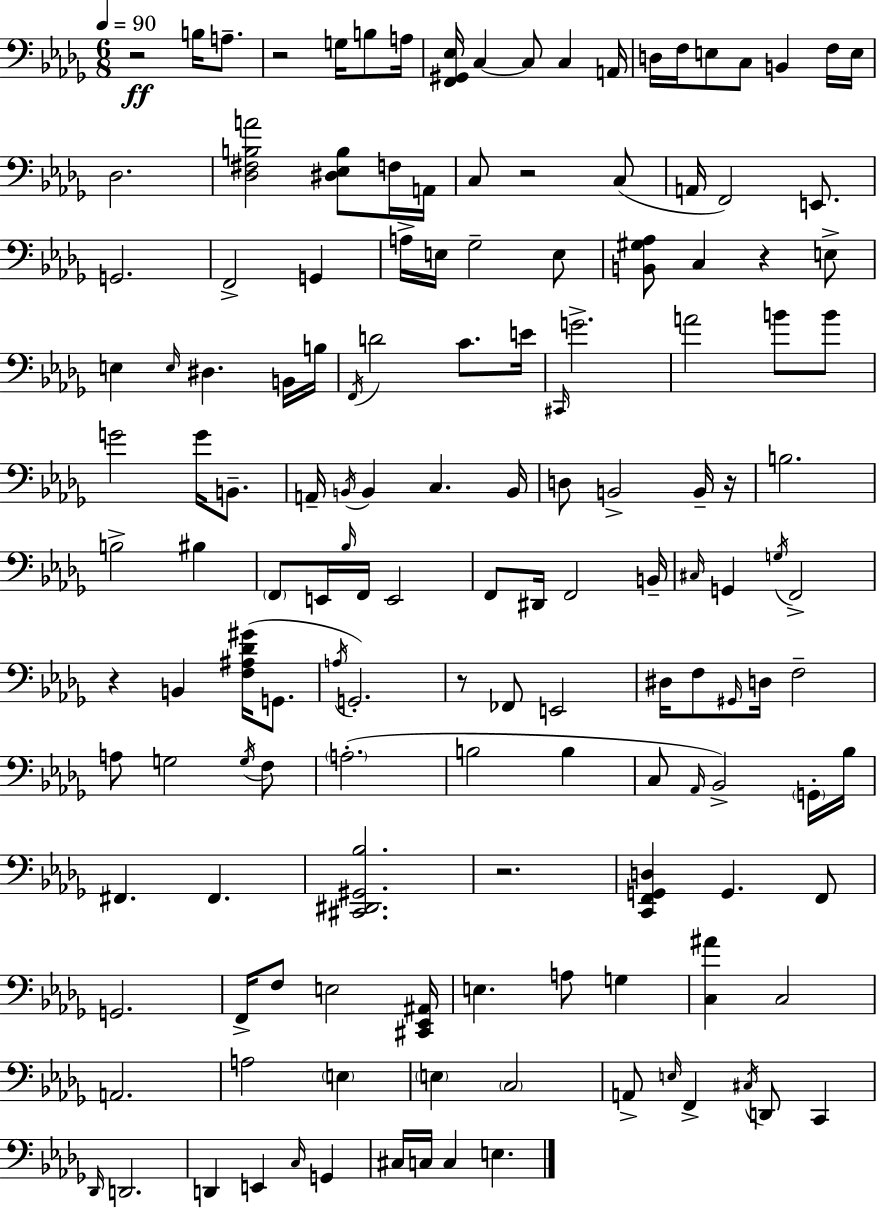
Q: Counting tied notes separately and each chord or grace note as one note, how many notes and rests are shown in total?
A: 147